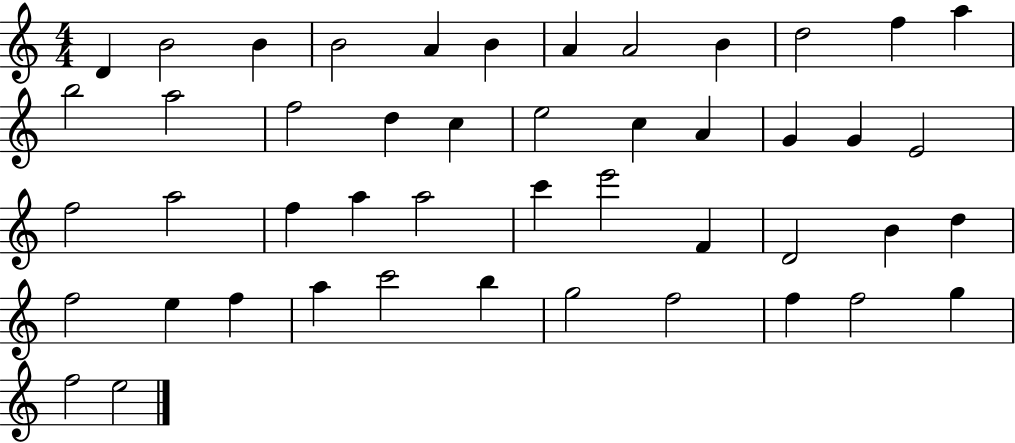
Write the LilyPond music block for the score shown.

{
  \clef treble
  \numericTimeSignature
  \time 4/4
  \key c \major
  d'4 b'2 b'4 | b'2 a'4 b'4 | a'4 a'2 b'4 | d''2 f''4 a''4 | \break b''2 a''2 | f''2 d''4 c''4 | e''2 c''4 a'4 | g'4 g'4 e'2 | \break f''2 a''2 | f''4 a''4 a''2 | c'''4 e'''2 f'4 | d'2 b'4 d''4 | \break f''2 e''4 f''4 | a''4 c'''2 b''4 | g''2 f''2 | f''4 f''2 g''4 | \break f''2 e''2 | \bar "|."
}